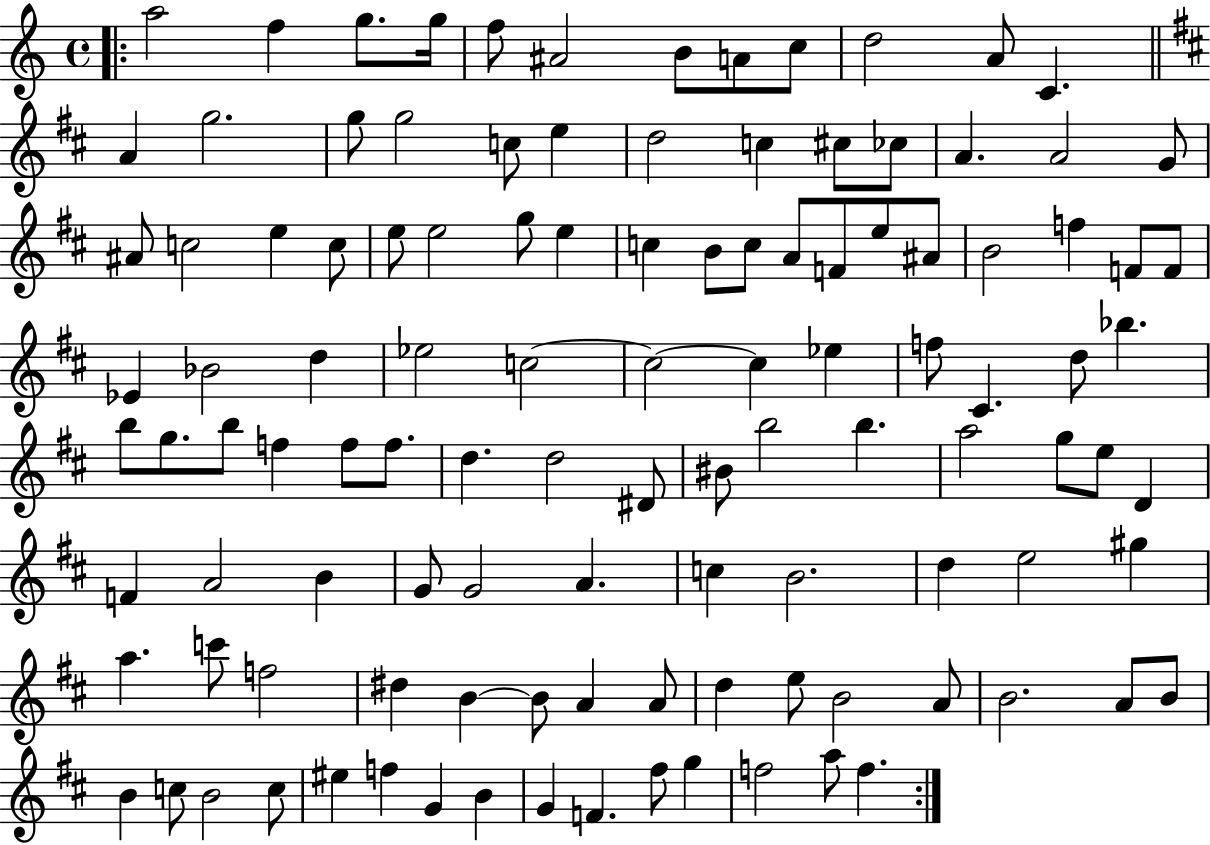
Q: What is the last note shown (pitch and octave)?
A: F5